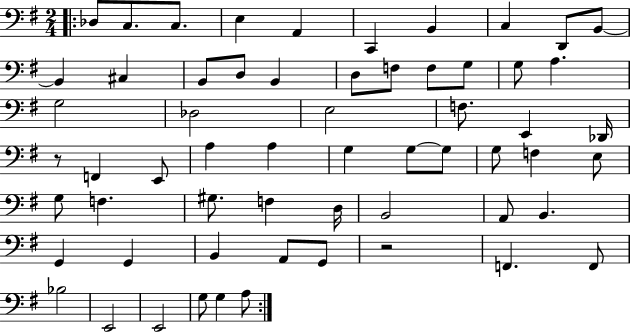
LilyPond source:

{
  \clef bass
  \numericTimeSignature
  \time 2/4
  \key g \major
  \repeat volta 2 { \bar ".|:" des8 c8. c8. | e4 a,4 | c,4 b,4 | c4 d,8 b,8~ | \break b,4 cis4 | b,8 d8 b,4 | d8 f8 f8 g8 | g8 a4. | \break g2 | des2 | e2 | f8. e,4 des,16 | \break r8 f,4 e,8 | a4 a4 | g4 g8~ g8 | g8 f4 e8 | \break g8 f4. | gis8. f4 d16 | b,2 | a,8 b,4. | \break g,4 g,4 | b,4 a,8 g,8 | r2 | f,4. f,8 | \break bes2 | e,2 | e,2 | g8 g4 a8 | \break }
}